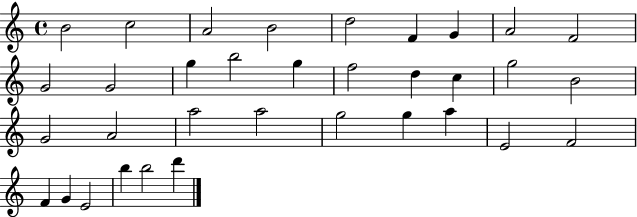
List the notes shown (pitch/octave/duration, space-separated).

B4/h C5/h A4/h B4/h D5/h F4/q G4/q A4/h F4/h G4/h G4/h G5/q B5/h G5/q F5/h D5/q C5/q G5/h B4/h G4/h A4/h A5/h A5/h G5/h G5/q A5/q E4/h F4/h F4/q G4/q E4/h B5/q B5/h D6/q